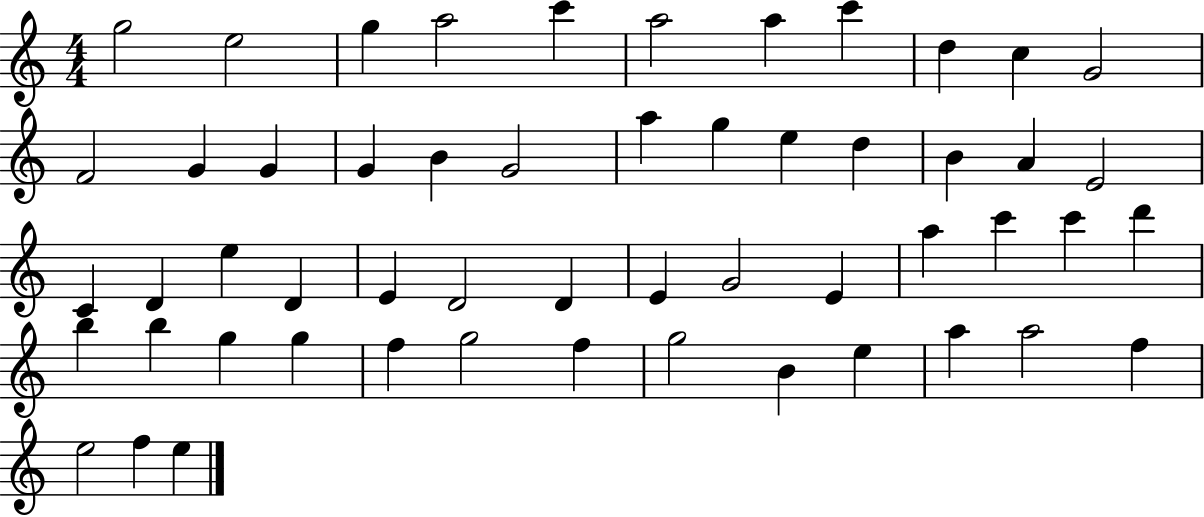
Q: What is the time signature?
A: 4/4